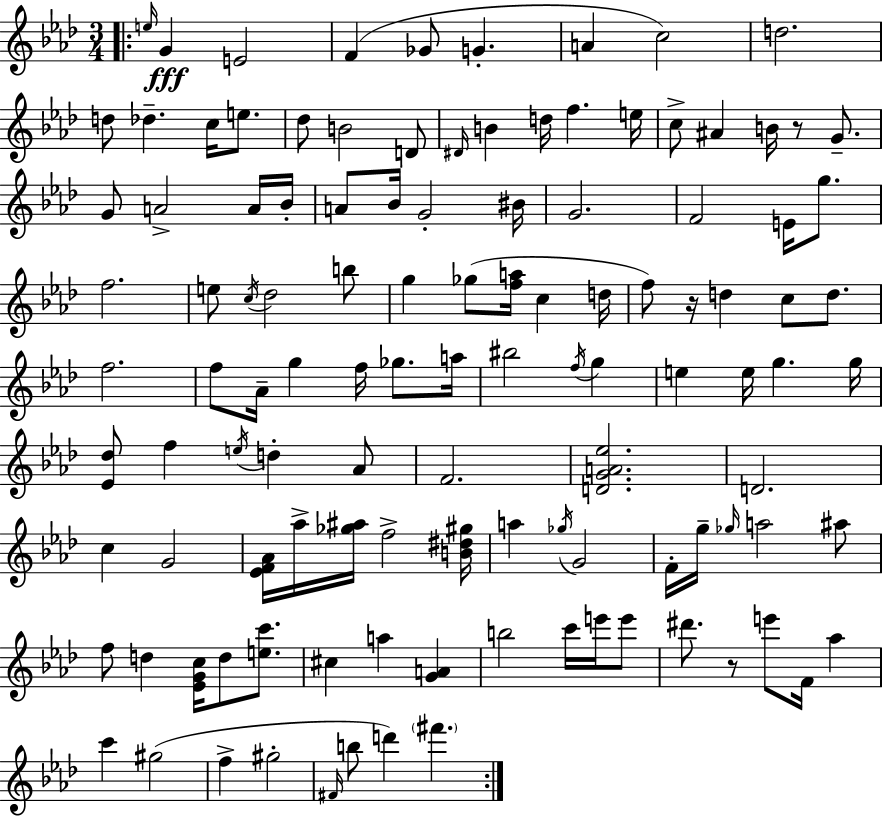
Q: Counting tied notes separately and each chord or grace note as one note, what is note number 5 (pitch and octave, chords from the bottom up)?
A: Gb4